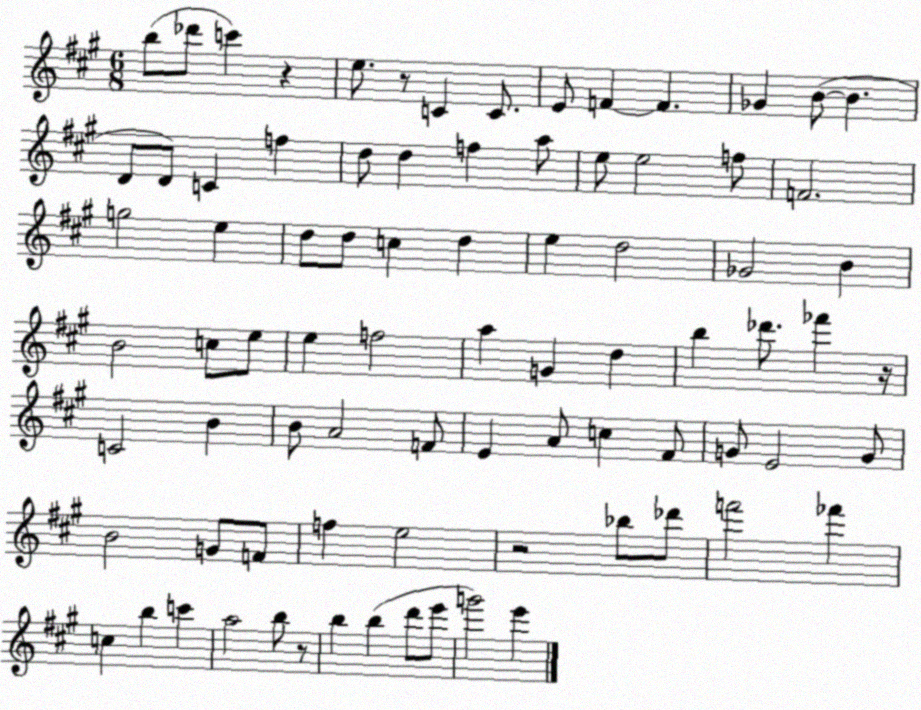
X:1
T:
M:6/8
L:1/8
K:A
(b _d' =c'2) z2 | e3/2 z =C2 =C3/2 | E =F2- =F3 | _G2 (B- B3 |
D D) =C2 =f2 | d d2 =f2 a | e e4 =f | =F6 |
=g4 e2 | d d =c2 d2 | e2 d4 | _G4 B2 |
B4 =c e | e2 =f4 | a2 =G2 d2 | b2 _d'3/2 _f'2 z/2 |
=C4 B2 | B A4 =F | E2 A =c2 F | =G E4 =G |
B4 =G =F | =f2 e4 | z4 _b _d' | =f'4 _f'2 |
=c2 b2 =c'2 | a4 b z | b2 (b2 d' e' | =g'4) e'2 |]